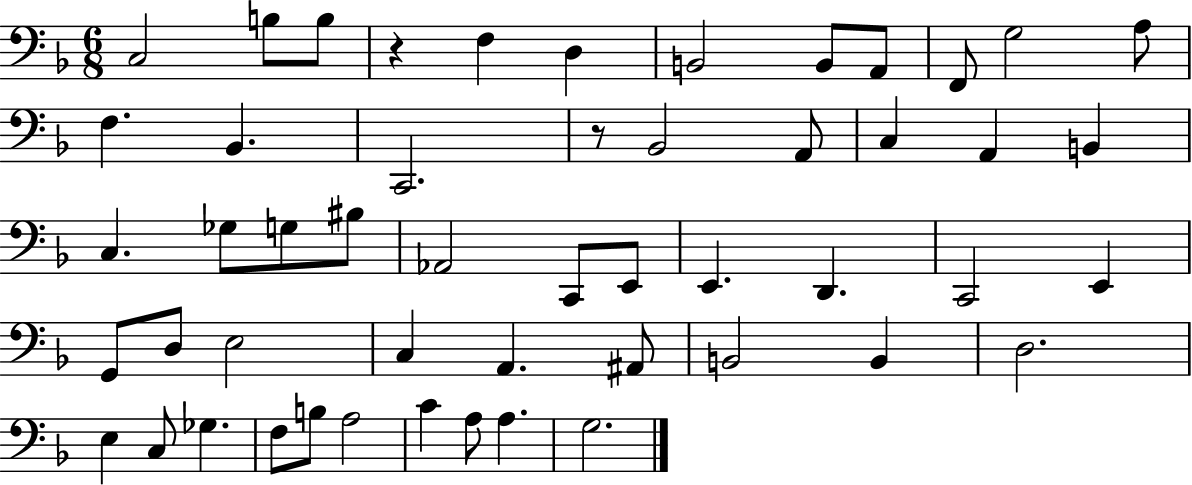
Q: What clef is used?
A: bass